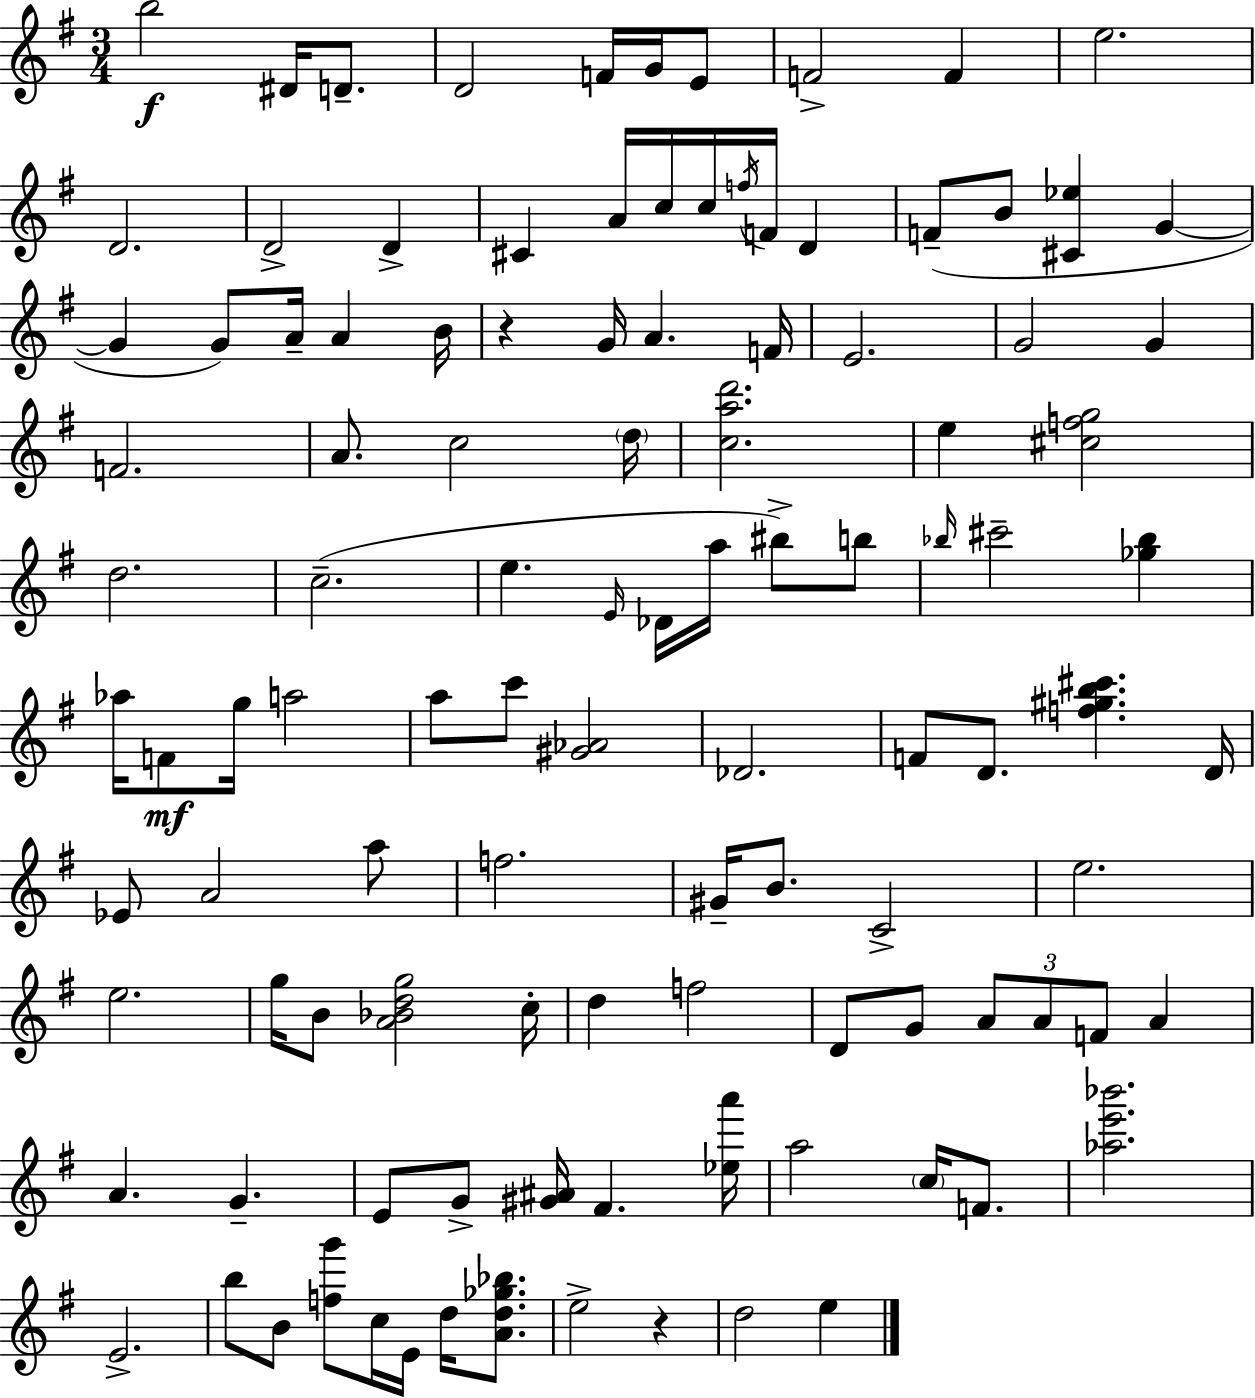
B5/h D#4/s D4/e. D4/h F4/s G4/s E4/e F4/h F4/q E5/h. D4/h. D4/h D4/q C#4/q A4/s C5/s C5/s {F5/s} F4/s D4/q F4/e B4/e [C#4,Eb5]/q G4/q G4/q G4/e A4/s A4/q B4/s R/q G4/s A4/q. F4/s E4/h. G4/h G4/q F4/h. A4/e. C5/h D5/s [C5,A5,D6]/h. E5/q [C#5,F5,G5]/h D5/h. C5/h. E5/q. {E4/s} Db4/s A5/s B#5/e B5/e {Bb5/s} C#6/h [Gb5,Bb5]/q Ab5/s F4/e G5/s A5/h A5/e C6/e [G#4,Ab4]/h Db4/h. F4/e D4/e. [F5,G#5,B5,C#6]/q. D4/s Eb4/e A4/h A5/e F5/h. G#4/s B4/e. C4/h E5/h. E5/h. G5/s B4/e [A4,Bb4,D5,G5]/h C5/s D5/q F5/h D4/e G4/e 3(A4/e A4/e F4/e) A4/q A4/q. G4/q. E4/e G4/e [G#4,A#4]/s F#4/q. [Eb5,A6]/s A5/h C5/s F4/e. [Ab5,E6,Bb6]/h. E4/h. B5/e B4/e [F5,G6]/e C5/s E4/s D5/s [A4,D5,Gb5,Bb5]/e. E5/h R/q D5/h E5/q